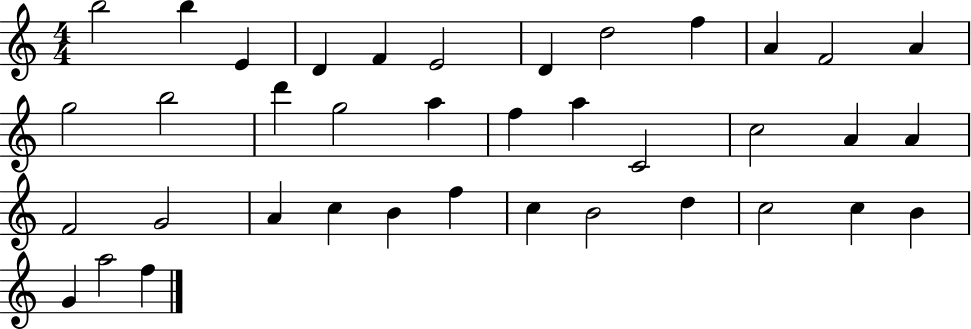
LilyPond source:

{
  \clef treble
  \numericTimeSignature
  \time 4/4
  \key c \major
  b''2 b''4 e'4 | d'4 f'4 e'2 | d'4 d''2 f''4 | a'4 f'2 a'4 | \break g''2 b''2 | d'''4 g''2 a''4 | f''4 a''4 c'2 | c''2 a'4 a'4 | \break f'2 g'2 | a'4 c''4 b'4 f''4 | c''4 b'2 d''4 | c''2 c''4 b'4 | \break g'4 a''2 f''4 | \bar "|."
}